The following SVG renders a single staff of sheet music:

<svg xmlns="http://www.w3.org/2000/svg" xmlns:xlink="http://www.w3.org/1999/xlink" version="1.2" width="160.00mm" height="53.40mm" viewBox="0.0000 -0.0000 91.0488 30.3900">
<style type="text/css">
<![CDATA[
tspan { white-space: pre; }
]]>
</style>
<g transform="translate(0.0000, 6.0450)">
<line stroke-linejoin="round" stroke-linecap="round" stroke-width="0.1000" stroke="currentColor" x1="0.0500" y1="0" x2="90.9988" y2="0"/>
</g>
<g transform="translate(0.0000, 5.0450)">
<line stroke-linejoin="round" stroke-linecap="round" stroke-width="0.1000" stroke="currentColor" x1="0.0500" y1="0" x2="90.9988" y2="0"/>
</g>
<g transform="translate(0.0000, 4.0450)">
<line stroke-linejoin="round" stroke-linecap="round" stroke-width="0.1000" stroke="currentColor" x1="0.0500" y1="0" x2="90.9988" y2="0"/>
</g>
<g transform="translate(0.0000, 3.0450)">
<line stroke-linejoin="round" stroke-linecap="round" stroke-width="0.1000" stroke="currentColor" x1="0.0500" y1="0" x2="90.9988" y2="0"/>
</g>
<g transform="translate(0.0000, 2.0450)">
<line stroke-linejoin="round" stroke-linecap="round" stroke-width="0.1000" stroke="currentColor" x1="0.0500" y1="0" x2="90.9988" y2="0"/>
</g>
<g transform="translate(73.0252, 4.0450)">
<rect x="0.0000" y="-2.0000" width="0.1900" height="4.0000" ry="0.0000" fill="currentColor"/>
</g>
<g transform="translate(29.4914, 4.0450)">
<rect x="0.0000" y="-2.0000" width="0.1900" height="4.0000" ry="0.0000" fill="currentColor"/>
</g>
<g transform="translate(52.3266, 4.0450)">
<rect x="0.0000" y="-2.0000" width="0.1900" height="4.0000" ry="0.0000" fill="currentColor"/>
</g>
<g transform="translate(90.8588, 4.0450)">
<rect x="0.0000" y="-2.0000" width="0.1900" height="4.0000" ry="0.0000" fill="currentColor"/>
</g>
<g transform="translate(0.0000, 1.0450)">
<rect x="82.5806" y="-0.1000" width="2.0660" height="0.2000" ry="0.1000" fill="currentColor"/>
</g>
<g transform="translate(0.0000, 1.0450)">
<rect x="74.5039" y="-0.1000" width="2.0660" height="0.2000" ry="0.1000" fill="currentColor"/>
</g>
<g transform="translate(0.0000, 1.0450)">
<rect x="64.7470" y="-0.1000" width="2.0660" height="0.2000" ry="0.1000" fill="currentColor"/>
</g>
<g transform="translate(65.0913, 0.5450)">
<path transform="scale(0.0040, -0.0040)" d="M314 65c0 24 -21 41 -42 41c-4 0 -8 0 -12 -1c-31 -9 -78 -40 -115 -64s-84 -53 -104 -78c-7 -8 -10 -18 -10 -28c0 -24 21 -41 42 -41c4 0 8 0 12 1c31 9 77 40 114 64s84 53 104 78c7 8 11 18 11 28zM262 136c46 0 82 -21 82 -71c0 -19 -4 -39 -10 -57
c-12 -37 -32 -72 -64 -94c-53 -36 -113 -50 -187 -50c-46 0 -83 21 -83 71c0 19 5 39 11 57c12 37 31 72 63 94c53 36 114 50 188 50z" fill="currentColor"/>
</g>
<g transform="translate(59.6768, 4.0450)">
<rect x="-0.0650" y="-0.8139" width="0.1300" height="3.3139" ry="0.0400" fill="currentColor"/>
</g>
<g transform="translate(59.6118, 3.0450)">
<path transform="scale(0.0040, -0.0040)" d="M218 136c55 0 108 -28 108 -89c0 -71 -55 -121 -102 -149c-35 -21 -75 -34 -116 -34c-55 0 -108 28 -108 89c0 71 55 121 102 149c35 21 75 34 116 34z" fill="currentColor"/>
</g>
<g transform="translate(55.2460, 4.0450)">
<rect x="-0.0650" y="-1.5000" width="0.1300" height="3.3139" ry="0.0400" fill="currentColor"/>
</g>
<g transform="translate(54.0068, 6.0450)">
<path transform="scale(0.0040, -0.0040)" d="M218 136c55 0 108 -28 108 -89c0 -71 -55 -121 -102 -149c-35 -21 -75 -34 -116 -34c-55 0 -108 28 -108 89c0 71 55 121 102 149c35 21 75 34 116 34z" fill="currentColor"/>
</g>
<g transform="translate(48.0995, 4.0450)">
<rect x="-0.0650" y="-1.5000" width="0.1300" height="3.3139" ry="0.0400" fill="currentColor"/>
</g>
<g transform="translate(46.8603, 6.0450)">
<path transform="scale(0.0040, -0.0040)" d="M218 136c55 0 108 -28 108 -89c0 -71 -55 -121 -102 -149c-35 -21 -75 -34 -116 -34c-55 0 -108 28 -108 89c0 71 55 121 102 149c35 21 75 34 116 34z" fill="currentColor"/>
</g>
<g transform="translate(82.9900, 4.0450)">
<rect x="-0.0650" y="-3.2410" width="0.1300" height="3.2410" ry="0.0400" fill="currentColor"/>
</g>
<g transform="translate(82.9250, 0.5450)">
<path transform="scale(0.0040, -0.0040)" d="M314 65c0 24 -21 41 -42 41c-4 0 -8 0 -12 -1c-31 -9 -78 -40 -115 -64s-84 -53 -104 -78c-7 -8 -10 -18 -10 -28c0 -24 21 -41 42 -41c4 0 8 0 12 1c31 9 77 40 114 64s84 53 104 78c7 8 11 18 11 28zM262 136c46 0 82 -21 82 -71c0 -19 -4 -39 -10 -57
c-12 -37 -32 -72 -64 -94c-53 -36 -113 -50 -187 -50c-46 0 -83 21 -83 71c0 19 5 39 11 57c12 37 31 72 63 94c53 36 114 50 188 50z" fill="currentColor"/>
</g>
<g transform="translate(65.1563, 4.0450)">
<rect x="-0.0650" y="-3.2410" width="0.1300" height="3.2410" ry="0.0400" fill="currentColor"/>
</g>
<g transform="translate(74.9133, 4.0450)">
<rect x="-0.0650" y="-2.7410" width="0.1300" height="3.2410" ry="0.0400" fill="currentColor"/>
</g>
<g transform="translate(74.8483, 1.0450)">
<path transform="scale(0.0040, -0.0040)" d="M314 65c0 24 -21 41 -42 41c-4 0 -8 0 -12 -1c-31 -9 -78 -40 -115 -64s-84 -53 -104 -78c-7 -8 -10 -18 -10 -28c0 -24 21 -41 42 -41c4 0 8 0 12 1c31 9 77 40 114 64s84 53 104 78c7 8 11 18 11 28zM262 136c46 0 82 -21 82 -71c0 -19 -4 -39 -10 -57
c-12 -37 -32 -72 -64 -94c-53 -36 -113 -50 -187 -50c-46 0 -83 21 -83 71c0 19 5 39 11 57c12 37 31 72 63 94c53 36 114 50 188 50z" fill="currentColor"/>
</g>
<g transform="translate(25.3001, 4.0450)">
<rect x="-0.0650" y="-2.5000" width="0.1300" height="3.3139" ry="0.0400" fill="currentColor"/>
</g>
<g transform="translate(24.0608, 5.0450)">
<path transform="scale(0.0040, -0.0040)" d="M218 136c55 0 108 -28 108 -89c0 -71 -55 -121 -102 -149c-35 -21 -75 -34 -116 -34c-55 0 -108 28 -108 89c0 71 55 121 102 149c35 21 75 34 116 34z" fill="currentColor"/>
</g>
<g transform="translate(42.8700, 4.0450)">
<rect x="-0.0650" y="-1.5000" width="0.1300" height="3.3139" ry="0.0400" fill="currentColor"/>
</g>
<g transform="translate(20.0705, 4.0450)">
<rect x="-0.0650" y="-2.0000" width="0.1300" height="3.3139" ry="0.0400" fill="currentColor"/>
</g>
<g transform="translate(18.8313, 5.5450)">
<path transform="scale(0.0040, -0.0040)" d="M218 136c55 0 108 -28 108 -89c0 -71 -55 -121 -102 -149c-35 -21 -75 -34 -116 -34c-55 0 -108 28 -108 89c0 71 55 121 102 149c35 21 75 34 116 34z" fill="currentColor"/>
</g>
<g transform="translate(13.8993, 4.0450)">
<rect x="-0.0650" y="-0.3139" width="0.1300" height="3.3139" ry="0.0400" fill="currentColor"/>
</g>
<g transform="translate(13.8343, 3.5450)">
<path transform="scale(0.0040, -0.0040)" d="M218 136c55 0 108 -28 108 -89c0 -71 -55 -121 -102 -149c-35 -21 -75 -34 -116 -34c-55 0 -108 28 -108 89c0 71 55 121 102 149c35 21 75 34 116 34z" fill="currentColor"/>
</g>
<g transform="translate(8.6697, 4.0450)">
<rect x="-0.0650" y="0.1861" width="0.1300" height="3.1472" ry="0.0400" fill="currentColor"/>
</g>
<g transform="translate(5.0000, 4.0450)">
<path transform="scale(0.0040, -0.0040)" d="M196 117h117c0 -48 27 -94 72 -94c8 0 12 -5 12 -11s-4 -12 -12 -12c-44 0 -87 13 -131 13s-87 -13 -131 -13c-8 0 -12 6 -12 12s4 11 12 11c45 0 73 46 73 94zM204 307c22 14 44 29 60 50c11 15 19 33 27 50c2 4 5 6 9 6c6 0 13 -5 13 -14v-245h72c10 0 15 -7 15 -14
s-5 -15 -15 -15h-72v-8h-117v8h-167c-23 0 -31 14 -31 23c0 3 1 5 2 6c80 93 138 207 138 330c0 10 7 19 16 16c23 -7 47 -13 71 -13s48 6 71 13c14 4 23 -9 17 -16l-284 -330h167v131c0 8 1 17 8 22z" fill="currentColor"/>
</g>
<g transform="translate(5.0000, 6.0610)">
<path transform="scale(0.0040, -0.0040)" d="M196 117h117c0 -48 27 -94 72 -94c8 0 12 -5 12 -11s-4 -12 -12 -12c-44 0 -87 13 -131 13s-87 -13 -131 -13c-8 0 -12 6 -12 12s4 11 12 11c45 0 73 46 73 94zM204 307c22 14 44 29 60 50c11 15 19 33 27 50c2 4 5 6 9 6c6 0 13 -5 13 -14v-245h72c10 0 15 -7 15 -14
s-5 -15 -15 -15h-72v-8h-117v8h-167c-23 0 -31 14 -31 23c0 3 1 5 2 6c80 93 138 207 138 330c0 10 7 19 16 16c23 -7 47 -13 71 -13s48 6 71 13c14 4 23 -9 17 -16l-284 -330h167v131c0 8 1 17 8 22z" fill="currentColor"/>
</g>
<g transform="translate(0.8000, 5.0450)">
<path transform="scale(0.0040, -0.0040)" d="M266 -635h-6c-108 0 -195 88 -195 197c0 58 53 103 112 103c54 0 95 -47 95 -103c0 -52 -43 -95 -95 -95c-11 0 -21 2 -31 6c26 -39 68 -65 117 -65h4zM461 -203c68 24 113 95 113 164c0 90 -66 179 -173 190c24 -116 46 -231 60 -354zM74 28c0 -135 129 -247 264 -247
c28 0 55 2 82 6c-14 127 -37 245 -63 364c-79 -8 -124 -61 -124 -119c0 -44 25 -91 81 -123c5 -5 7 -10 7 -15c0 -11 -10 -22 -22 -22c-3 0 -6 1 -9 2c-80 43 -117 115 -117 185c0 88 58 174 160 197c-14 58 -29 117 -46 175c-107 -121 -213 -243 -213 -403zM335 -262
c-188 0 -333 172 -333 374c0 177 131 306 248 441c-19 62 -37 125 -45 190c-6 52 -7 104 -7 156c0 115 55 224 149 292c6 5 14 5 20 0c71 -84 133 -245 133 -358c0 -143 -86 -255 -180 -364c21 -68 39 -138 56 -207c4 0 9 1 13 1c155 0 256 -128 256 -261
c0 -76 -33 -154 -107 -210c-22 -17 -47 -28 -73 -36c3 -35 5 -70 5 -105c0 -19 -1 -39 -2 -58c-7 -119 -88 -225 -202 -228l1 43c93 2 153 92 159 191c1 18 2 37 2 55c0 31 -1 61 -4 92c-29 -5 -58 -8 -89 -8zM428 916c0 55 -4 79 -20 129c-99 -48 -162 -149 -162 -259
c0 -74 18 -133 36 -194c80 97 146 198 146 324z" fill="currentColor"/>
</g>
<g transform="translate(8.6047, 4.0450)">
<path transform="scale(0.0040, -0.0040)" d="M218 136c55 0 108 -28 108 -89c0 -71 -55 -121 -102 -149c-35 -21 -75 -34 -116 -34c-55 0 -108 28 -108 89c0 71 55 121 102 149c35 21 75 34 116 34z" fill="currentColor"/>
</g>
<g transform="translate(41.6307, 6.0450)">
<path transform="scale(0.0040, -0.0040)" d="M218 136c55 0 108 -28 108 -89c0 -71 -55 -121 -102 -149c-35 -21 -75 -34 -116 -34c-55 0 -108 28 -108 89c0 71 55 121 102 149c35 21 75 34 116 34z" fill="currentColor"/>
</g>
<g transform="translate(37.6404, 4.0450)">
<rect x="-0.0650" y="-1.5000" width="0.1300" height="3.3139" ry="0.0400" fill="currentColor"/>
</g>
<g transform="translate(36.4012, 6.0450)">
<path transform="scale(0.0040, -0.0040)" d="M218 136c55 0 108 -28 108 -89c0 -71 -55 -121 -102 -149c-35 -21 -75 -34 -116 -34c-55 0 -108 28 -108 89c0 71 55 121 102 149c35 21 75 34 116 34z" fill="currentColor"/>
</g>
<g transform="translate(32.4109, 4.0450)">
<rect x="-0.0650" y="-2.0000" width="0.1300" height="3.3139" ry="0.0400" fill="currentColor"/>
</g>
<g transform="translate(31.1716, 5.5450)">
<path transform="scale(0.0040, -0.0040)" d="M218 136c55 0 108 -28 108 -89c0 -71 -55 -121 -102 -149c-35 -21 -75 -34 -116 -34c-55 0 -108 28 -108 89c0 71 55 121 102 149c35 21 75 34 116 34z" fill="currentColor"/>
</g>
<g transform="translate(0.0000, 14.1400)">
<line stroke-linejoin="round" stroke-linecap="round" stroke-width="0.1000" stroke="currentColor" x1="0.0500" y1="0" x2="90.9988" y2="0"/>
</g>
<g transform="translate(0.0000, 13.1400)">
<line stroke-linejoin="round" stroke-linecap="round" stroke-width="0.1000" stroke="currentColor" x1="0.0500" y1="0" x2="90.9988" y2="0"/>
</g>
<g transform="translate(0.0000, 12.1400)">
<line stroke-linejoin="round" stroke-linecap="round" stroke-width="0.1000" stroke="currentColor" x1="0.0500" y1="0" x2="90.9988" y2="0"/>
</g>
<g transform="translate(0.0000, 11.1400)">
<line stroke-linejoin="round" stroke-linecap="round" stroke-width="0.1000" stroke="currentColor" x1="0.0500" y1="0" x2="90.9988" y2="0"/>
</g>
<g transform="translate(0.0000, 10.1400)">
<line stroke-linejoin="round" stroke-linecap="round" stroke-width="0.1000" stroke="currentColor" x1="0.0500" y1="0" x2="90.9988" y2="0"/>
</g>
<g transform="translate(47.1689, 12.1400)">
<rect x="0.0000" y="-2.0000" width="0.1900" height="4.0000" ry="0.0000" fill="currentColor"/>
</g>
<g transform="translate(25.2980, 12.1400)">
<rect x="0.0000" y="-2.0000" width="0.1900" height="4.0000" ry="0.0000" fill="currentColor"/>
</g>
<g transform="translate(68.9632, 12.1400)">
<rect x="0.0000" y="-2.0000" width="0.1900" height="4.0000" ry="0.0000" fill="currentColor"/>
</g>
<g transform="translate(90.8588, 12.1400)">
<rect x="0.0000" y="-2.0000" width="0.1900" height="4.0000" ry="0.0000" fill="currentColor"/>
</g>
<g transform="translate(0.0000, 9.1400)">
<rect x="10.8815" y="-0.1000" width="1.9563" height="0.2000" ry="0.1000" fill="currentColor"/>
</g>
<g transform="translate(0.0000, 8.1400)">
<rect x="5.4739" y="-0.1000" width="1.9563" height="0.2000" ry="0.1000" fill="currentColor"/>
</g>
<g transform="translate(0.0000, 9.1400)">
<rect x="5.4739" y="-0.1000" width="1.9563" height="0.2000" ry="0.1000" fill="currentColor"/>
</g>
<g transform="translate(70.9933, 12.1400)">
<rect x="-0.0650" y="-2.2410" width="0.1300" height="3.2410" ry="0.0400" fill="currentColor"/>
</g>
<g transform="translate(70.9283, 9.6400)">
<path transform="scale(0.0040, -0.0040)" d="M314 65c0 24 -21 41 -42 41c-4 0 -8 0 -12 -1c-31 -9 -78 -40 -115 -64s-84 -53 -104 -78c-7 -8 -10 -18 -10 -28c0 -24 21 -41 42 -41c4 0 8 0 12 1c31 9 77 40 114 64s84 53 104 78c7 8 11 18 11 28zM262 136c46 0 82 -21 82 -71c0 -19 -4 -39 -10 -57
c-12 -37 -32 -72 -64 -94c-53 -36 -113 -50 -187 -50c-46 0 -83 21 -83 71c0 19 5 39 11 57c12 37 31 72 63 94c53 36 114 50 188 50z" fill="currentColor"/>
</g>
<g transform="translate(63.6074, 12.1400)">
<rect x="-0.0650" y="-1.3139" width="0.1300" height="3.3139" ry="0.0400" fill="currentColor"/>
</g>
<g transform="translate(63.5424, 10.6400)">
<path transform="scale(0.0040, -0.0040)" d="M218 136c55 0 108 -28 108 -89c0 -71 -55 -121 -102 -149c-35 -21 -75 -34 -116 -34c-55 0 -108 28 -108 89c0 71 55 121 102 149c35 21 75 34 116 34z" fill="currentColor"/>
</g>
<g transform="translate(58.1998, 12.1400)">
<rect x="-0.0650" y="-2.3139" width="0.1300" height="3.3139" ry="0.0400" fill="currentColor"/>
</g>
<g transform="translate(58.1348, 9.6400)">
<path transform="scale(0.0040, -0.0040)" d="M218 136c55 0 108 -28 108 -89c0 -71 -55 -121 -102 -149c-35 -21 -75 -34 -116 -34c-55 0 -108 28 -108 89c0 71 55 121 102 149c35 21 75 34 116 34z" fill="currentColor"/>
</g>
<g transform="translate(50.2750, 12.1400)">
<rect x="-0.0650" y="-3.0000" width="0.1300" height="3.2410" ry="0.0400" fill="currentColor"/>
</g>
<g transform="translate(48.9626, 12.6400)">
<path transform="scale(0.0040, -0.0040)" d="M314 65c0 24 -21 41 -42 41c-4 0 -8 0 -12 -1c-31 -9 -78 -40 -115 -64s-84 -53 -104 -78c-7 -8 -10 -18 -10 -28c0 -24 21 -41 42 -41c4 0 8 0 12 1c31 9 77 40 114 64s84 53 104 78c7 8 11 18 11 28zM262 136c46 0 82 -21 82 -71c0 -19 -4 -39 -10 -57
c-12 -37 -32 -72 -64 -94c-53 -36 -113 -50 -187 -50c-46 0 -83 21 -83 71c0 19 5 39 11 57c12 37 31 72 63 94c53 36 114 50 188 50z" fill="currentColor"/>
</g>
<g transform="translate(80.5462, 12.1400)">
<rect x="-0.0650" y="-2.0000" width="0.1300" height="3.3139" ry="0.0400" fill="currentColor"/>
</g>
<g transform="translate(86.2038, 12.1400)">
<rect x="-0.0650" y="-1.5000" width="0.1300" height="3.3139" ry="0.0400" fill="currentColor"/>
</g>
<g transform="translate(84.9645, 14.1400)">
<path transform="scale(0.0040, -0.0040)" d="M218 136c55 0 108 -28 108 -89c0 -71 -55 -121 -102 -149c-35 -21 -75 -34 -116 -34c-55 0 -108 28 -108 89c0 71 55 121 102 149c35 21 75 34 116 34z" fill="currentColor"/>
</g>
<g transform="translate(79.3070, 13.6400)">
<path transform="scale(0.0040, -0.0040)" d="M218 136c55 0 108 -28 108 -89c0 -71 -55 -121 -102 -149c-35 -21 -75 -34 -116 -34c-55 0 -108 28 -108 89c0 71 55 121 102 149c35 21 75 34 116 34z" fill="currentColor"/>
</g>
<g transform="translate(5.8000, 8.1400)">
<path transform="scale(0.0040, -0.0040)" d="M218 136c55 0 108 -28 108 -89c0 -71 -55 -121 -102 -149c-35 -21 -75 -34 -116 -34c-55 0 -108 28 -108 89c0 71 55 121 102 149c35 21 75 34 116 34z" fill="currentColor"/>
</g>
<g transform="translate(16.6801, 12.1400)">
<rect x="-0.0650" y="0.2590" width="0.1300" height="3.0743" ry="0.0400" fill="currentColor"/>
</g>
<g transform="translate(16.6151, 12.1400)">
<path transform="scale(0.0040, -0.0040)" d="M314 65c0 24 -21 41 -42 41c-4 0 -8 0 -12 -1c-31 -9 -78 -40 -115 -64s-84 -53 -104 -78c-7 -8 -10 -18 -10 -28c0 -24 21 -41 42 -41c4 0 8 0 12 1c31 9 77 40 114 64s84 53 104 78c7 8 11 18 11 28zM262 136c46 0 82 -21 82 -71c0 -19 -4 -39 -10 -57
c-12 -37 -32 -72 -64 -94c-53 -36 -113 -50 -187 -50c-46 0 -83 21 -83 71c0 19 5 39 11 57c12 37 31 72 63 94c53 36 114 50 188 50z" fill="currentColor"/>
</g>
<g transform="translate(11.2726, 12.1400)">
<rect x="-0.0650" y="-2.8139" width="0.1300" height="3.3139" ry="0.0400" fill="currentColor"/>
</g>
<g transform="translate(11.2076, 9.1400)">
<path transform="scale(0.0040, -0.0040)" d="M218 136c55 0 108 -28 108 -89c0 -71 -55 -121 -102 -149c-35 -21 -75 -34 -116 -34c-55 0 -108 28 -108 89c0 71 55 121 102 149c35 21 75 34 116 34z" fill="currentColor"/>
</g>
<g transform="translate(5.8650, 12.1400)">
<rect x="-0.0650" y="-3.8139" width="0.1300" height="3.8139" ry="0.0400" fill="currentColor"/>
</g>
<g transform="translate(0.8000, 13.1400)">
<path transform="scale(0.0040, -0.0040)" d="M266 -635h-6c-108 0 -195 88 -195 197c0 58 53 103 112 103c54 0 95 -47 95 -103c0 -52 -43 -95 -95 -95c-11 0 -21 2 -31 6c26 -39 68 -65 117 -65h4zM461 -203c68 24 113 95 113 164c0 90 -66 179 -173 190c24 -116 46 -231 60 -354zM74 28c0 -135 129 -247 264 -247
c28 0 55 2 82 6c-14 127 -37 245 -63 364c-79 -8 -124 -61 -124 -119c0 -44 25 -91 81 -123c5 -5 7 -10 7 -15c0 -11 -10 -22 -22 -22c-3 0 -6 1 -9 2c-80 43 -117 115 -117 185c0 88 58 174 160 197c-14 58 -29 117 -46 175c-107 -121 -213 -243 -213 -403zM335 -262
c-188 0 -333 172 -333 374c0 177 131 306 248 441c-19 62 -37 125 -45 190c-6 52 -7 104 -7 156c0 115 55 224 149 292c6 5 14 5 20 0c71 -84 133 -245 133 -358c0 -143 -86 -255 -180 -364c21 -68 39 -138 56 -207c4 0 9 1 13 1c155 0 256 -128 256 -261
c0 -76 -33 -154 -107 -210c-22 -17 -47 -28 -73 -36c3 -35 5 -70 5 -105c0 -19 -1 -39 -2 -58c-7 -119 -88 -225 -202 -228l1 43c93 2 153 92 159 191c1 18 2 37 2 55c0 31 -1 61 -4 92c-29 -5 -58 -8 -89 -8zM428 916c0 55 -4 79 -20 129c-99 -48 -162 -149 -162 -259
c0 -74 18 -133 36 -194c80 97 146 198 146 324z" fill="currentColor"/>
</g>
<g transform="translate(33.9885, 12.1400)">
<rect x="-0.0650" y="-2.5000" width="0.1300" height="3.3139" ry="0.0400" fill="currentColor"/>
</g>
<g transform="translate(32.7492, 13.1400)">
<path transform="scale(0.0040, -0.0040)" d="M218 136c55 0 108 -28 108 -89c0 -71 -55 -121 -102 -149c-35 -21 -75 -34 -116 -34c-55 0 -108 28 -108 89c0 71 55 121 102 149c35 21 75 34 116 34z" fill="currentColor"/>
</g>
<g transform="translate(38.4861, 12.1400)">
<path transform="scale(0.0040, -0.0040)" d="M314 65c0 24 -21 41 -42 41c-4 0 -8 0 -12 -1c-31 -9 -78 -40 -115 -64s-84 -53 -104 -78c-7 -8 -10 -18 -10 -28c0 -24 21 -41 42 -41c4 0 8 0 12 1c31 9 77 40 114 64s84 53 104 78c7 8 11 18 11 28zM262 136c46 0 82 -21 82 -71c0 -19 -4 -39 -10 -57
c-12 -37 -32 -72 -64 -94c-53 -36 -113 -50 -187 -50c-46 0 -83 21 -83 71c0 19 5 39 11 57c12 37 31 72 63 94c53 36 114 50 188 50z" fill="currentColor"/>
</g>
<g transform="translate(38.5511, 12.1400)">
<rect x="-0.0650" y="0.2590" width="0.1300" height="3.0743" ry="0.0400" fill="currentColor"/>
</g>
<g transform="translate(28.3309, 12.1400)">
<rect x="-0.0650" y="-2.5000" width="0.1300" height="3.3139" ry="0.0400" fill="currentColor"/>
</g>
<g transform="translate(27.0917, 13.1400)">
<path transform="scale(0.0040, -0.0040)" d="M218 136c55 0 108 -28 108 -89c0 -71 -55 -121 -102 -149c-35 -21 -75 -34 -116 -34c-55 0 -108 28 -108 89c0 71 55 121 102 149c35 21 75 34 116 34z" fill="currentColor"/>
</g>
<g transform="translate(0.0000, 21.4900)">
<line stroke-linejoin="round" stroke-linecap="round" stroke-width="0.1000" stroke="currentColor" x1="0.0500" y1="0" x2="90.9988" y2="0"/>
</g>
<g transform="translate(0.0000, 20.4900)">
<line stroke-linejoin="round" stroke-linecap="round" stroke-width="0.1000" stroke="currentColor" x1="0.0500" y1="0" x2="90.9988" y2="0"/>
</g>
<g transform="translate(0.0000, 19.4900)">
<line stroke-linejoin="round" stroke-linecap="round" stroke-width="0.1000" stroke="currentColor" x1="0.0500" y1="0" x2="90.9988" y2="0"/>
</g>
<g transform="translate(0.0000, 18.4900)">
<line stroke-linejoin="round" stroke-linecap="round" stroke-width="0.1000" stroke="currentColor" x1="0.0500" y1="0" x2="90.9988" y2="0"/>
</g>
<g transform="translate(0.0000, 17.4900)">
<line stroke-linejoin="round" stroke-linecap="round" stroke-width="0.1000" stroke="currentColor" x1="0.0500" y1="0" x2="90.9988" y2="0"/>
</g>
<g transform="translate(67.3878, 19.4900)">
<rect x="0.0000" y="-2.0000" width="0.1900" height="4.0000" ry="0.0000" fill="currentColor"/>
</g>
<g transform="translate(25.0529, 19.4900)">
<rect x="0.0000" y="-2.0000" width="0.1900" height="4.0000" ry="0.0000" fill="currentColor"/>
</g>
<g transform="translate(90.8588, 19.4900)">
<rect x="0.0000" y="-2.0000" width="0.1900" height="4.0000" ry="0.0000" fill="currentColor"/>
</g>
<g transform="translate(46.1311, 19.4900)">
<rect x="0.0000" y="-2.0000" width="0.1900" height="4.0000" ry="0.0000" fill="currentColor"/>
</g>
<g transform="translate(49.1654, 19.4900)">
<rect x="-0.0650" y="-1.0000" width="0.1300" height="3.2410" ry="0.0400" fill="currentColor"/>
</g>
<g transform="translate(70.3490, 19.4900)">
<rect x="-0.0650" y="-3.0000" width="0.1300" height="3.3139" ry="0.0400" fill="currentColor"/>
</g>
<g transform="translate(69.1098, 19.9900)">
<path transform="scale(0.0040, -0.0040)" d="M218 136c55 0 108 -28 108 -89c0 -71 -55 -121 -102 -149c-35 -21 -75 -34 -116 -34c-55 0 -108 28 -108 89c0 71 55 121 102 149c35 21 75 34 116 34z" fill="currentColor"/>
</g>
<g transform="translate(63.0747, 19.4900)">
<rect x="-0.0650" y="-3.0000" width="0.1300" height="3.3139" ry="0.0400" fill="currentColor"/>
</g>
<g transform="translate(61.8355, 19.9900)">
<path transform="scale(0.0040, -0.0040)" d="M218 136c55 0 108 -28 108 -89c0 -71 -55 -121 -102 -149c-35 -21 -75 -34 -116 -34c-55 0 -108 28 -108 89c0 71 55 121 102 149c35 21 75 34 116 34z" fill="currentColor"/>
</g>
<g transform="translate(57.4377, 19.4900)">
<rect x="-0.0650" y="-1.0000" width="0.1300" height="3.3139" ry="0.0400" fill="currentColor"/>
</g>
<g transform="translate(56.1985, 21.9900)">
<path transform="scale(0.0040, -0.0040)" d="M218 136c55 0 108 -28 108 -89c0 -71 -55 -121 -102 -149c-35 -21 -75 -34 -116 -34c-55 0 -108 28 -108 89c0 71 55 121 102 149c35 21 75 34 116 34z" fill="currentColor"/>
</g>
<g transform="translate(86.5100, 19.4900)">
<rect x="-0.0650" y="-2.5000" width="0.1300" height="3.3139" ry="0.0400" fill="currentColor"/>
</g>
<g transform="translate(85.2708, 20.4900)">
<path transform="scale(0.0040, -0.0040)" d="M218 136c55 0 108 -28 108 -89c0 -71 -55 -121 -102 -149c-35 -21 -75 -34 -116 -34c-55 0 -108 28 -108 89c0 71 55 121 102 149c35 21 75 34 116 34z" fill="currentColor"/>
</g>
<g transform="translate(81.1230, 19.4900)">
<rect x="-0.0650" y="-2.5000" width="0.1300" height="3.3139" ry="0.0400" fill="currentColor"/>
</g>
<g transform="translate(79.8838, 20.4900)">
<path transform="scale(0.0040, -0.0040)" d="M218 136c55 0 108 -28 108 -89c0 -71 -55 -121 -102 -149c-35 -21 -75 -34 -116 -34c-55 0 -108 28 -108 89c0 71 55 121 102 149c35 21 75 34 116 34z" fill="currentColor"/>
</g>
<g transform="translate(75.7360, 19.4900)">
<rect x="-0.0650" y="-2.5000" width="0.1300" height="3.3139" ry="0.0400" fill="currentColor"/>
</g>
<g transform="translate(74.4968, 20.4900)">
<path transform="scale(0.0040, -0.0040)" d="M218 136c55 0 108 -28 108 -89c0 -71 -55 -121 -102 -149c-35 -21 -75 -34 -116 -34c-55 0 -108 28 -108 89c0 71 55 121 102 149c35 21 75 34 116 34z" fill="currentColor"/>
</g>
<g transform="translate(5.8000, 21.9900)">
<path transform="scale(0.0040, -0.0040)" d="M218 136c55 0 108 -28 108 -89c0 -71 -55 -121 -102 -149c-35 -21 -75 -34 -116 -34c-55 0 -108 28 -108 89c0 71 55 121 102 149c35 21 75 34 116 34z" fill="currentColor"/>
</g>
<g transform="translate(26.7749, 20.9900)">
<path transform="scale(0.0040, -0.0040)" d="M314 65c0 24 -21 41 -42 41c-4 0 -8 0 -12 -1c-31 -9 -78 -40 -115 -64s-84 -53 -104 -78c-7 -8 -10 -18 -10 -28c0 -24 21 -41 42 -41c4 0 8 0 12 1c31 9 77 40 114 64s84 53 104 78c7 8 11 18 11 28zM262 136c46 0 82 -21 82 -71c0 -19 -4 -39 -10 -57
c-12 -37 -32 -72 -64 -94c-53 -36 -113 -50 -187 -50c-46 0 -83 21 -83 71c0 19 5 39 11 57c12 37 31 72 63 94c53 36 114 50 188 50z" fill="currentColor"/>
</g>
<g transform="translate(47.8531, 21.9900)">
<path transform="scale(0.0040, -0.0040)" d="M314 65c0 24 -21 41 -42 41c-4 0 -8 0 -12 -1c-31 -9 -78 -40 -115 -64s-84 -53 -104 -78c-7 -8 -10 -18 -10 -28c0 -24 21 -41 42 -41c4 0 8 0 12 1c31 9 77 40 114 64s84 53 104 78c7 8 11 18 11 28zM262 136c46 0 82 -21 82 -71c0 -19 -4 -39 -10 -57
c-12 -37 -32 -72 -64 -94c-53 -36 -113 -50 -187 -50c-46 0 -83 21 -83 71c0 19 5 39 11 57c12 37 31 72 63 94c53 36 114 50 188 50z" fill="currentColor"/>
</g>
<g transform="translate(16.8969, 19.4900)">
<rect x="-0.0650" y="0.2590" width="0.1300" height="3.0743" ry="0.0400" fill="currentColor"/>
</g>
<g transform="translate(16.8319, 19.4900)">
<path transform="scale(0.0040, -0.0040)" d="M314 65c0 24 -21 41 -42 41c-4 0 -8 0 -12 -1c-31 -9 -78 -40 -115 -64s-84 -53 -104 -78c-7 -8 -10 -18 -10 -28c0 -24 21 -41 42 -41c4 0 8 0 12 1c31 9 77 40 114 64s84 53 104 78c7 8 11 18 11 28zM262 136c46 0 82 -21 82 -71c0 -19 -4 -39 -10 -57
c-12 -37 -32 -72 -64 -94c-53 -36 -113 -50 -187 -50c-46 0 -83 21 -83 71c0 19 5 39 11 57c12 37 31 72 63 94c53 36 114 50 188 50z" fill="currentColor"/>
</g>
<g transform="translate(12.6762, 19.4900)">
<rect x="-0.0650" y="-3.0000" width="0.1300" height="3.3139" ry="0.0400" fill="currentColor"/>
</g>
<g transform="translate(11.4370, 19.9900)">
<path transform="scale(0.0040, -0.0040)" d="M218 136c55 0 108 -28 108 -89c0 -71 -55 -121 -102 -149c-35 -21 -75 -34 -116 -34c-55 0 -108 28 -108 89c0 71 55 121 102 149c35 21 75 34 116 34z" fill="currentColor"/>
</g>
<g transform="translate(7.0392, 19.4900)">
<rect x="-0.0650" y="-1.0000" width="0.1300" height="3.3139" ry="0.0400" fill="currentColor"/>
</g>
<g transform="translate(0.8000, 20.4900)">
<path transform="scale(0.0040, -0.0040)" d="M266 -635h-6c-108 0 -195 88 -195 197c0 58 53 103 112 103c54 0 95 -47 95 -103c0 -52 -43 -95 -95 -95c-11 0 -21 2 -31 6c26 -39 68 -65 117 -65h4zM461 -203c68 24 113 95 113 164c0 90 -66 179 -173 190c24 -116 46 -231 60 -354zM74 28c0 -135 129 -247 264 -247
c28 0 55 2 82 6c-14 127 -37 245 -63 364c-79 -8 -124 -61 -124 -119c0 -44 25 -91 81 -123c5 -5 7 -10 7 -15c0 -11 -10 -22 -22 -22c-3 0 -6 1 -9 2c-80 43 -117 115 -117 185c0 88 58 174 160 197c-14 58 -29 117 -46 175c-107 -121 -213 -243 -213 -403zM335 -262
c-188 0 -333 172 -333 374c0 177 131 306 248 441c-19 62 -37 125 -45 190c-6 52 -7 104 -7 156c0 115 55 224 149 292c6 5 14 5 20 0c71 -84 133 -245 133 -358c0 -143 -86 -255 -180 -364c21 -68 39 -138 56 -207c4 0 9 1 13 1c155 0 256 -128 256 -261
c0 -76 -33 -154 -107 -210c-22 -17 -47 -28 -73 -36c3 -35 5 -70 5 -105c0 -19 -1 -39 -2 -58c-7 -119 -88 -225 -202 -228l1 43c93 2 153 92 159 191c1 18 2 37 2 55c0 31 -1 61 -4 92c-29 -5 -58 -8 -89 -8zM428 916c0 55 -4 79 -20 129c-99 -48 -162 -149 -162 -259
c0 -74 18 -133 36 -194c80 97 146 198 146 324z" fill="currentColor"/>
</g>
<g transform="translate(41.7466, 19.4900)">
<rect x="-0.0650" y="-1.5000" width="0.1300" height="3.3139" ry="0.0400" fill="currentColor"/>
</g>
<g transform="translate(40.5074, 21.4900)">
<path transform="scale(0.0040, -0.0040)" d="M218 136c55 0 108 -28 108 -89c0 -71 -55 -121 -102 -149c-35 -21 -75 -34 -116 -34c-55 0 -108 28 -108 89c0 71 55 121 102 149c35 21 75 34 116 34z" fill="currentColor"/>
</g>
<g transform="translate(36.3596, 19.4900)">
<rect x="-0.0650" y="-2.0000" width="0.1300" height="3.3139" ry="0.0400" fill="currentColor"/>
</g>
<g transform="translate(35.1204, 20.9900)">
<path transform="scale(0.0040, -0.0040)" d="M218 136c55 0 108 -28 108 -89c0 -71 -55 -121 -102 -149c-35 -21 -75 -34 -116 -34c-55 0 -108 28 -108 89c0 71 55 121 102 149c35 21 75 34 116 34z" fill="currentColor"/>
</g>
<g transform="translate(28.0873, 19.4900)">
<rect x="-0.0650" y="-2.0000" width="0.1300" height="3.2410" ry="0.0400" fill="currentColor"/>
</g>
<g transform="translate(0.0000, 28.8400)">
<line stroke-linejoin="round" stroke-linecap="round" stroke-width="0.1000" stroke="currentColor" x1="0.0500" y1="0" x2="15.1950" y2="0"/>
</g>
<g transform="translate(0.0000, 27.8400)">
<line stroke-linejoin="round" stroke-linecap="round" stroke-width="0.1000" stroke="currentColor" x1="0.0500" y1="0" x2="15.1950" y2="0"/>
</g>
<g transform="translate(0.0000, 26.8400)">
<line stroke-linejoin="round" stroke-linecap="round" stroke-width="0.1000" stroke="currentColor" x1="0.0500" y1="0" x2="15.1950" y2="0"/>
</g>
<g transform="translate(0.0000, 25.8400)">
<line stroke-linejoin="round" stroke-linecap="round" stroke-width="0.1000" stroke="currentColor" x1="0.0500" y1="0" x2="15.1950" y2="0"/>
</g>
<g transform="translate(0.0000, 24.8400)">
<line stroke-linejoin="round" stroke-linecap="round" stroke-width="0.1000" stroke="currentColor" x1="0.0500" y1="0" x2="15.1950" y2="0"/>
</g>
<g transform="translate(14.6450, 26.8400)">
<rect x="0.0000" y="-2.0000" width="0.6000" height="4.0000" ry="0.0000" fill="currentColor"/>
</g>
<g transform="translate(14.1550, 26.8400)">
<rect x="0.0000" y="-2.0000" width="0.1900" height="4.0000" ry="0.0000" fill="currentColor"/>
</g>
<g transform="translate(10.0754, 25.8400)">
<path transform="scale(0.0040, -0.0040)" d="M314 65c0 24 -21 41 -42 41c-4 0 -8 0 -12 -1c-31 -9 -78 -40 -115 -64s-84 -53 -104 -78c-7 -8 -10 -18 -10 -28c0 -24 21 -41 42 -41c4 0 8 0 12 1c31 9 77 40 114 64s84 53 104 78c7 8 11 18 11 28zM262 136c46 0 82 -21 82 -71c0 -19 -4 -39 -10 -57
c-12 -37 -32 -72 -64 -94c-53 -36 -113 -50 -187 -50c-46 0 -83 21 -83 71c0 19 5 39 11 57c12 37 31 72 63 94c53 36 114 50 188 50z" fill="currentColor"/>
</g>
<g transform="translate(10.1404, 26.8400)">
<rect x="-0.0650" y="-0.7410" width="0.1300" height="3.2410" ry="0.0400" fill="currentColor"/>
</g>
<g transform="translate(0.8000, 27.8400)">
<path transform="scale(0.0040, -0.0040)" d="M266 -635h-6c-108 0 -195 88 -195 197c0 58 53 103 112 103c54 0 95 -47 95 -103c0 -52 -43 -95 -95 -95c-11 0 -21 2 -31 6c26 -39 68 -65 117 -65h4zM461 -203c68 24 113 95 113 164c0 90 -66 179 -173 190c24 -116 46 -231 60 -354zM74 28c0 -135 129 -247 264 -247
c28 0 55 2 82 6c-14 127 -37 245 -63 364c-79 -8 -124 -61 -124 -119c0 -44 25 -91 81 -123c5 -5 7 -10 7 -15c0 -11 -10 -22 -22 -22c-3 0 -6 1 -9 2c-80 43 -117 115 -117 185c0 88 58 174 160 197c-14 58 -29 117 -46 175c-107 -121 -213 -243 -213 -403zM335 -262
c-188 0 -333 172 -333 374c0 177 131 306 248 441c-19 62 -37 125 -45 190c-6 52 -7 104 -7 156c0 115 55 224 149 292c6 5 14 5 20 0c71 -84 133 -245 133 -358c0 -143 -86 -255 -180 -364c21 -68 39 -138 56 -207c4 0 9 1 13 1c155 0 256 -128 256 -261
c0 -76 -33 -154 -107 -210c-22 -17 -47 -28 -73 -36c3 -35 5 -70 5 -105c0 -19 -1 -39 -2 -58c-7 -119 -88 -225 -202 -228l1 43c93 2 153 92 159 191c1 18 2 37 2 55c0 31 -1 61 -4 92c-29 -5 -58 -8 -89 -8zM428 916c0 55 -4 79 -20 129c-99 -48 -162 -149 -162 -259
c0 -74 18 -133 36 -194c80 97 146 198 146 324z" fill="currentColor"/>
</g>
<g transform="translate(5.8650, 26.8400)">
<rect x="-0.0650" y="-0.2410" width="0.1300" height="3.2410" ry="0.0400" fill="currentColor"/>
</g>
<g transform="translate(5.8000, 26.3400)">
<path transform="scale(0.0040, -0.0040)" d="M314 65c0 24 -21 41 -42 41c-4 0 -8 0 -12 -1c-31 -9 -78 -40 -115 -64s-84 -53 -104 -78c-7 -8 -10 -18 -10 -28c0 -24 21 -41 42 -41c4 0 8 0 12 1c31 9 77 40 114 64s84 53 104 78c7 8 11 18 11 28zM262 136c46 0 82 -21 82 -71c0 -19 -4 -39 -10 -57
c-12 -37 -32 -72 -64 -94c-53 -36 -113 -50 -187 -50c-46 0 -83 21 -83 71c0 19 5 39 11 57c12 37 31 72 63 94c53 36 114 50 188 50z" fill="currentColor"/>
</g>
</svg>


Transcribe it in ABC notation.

X:1
T:
M:4/4
L:1/8
K:C
B2 c2 F2 G2 | F2 E2 E2 E2 | E2 d2 b4 | a4 b4 |
c'2 a2 B4 | G2 G2 B4 | A4 g2 e2 | g4 F2 E2 |
D2 A2 B4 | F4 F2 E2 | D4 D2 A2 | A2 G2 G2 G2 |
c4 d4 |]